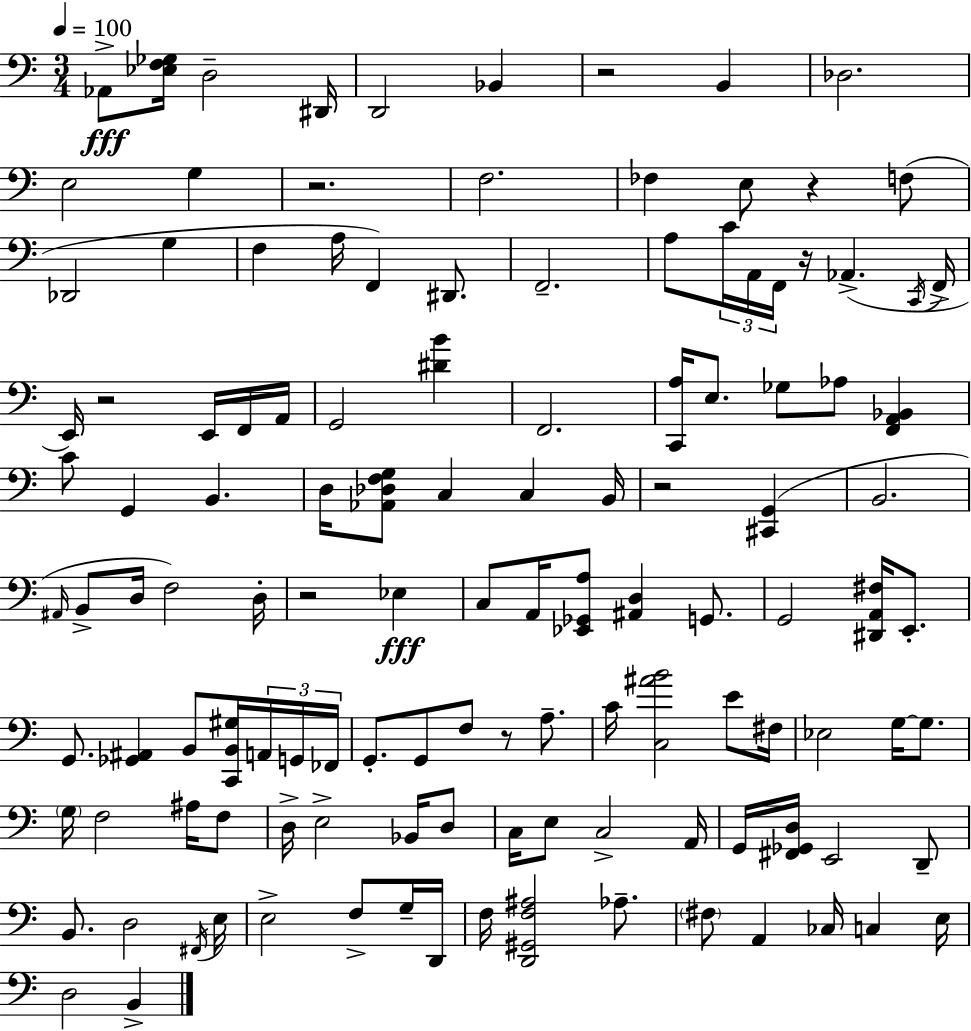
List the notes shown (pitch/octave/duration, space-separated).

Ab2/e [Eb3,F3,Gb3]/s D3/h D#2/s D2/h Bb2/q R/h B2/q Db3/h. E3/h G3/q R/h. F3/h. Fb3/q E3/e R/q F3/e Db2/h G3/q F3/q A3/s F2/q D#2/e. F2/h. A3/e 3(C4/s A2/s F2/s) R/s Ab2/q. {C2/s} F2/s E2/s R/h E2/s F2/s A2/s G2/h [D#4,B4]/q F2/h. [C2,A3]/s E3/e. Gb3/e Ab3/e [F2,A2,Bb2]/q C4/e G2/q B2/q. D3/s [Ab2,Db3,F3,G3]/e C3/q C3/q B2/s R/h [C#2,G2]/q B2/h. {A#2/s} B2/e D3/s F3/h D3/s R/h Eb3/q C3/e A2/s [Eb2,Gb2,A3]/e [A#2,D3]/q G2/e. G2/h [D#2,A2,F#3]/s E2/e. G2/e. [Gb2,A#2]/q B2/e [C2,B2,G#3]/s 3(A2/s G2/s Fb2/s) G2/e. G2/e F3/e R/e A3/e. C4/s [C3,A#4,B4]/h E4/e F#3/s Eb3/h G3/s G3/e. G3/s F3/h A#3/s F3/e D3/s E3/h Bb2/s D3/e C3/s E3/e C3/h A2/s G2/s [F#2,Gb2,D3]/s E2/h D2/e B2/e. D3/h {F#2/s} E3/s E3/h F3/e G3/s D2/s F3/s [D2,G#2,F3,A#3]/h Ab3/e. F#3/e A2/q Cb3/s C3/q E3/s D3/h B2/q